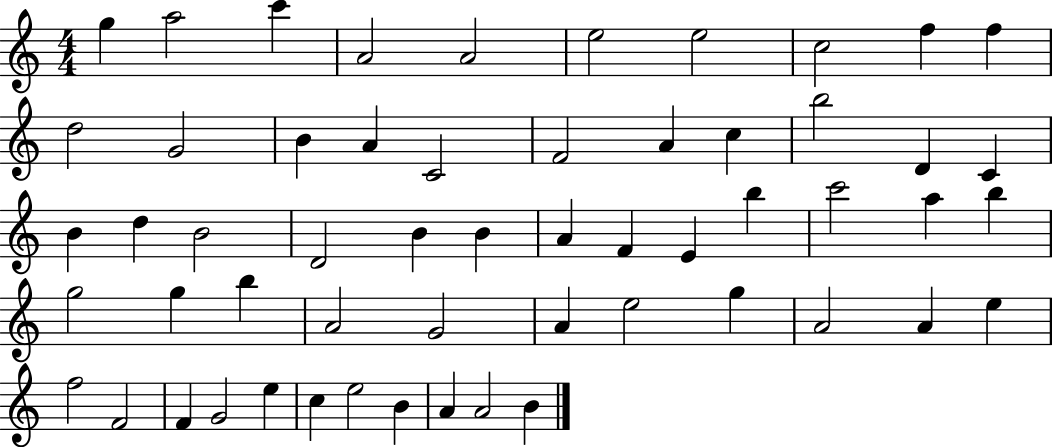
{
  \clef treble
  \numericTimeSignature
  \time 4/4
  \key c \major
  g''4 a''2 c'''4 | a'2 a'2 | e''2 e''2 | c''2 f''4 f''4 | \break d''2 g'2 | b'4 a'4 c'2 | f'2 a'4 c''4 | b''2 d'4 c'4 | \break b'4 d''4 b'2 | d'2 b'4 b'4 | a'4 f'4 e'4 b''4 | c'''2 a''4 b''4 | \break g''2 g''4 b''4 | a'2 g'2 | a'4 e''2 g''4 | a'2 a'4 e''4 | \break f''2 f'2 | f'4 g'2 e''4 | c''4 e''2 b'4 | a'4 a'2 b'4 | \break \bar "|."
}